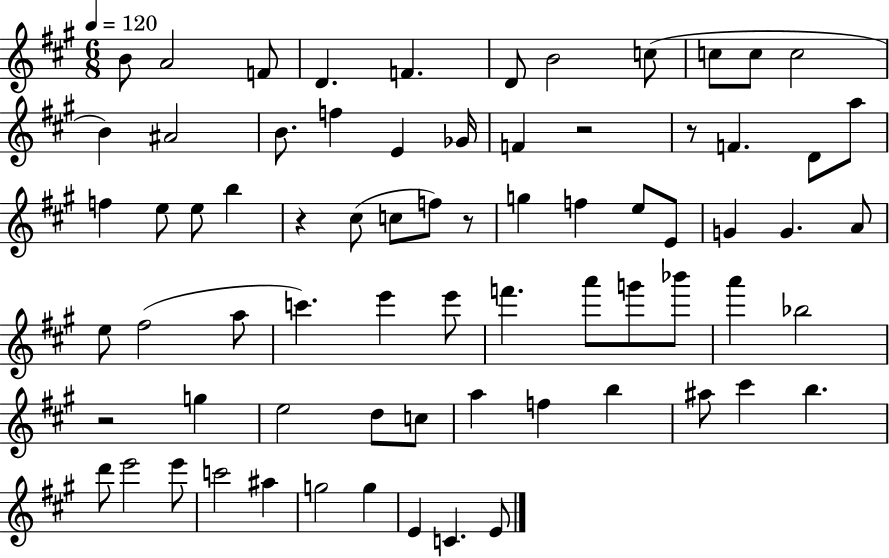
B4/e A4/h F4/e D4/q. F4/q. D4/e B4/h C5/e C5/e C5/e C5/h B4/q A#4/h B4/e. F5/q E4/q Gb4/s F4/q R/h R/e F4/q. D4/e A5/e F5/q E5/e E5/e B5/q R/q C#5/e C5/e F5/e R/e G5/q F5/q E5/e E4/e G4/q G4/q. A4/e E5/e F#5/h A5/e C6/q. E6/q E6/e F6/q. A6/e G6/e Bb6/e A6/q Bb5/h R/h G5/q E5/h D5/e C5/e A5/q F5/q B5/q A#5/e C#6/q B5/q. D6/e E6/h E6/e C6/h A#5/q G5/h G5/q E4/q C4/q. E4/e